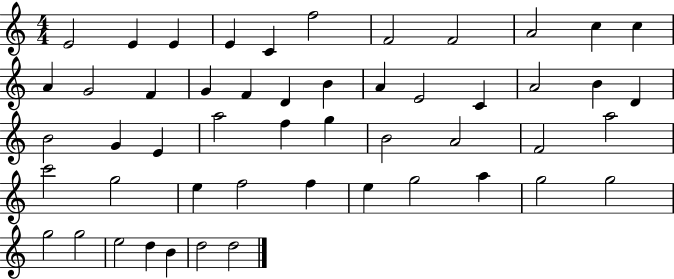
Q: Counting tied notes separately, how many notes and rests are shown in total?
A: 51